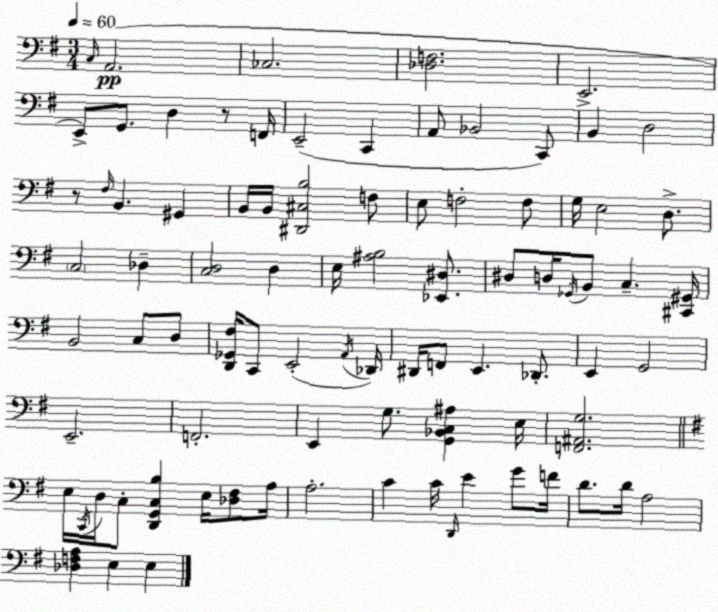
X:1
T:
M:3/4
L:1/8
Q:1/4=60
K:G clef=bass
{C,/2} (!pp!A,,6 | _C,6 | [_D,=F,]6 | !accent!E,,6 |
!accent!E,,) G,,3/2 D,2 z =F,,/2 | (!tenuto!E,,4 C,,2 | A,, _B,,4 C,,) | B,,2 D,4 |
z {F,/2} B,,3 ^G,,2 | B,,/2 B,,/2 [^D,,^C,B,]4 =F, | E, .=F,4 =F, | G,/2 E,4 !accent!D,3/2 |
C,4 !tenuto!_D,2 | [C,D,]4 D,2 | E,/2 [^A,B,]4 [_E,,^D,]3/2 | ^D, =D,/2 {/_G,,/2} B,, !tenuto!C,3 [^C,,^G,,]/2 |
B,,4 C, D, | [D,,_G,,F,]/2 C,, (.E,,4 {/A,,/2} _D,,/2) | ^D,,/2 =F,, E,,3 ._D,,3/2 | E,,2 G,,4 |
!tenuto!E,,6 | .=F,,6 | E,,2 G,3/2 [G,,_B,,C,^A,]2 E,/2 | [=F,,^A,,G,]6 ||
K:G clef=bass
E,/2 {/C,,/2} D,/2 .C, [D,,G,,C,B,]2 E,/2 [_D,F,] A,/2 | .A,6 | C2 C/2 {D,,/2} E2 G =F/2 | D3/2 D/2 A,4 |
[_D,=F,A,]2 E,2 E,2 |]